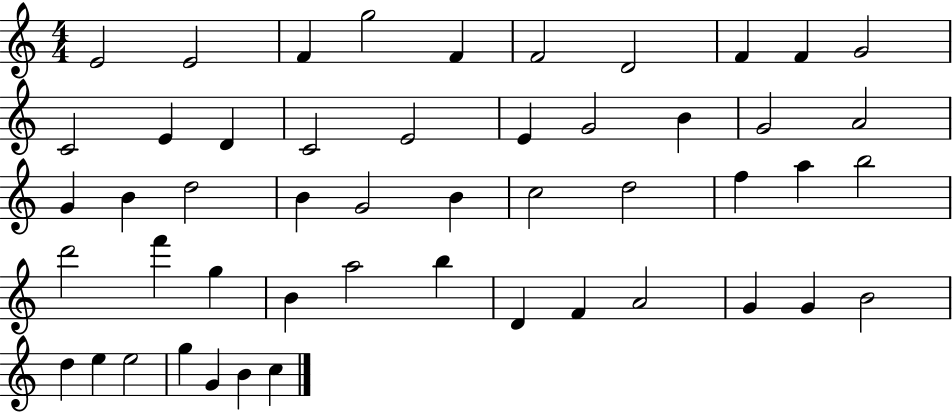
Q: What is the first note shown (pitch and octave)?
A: E4